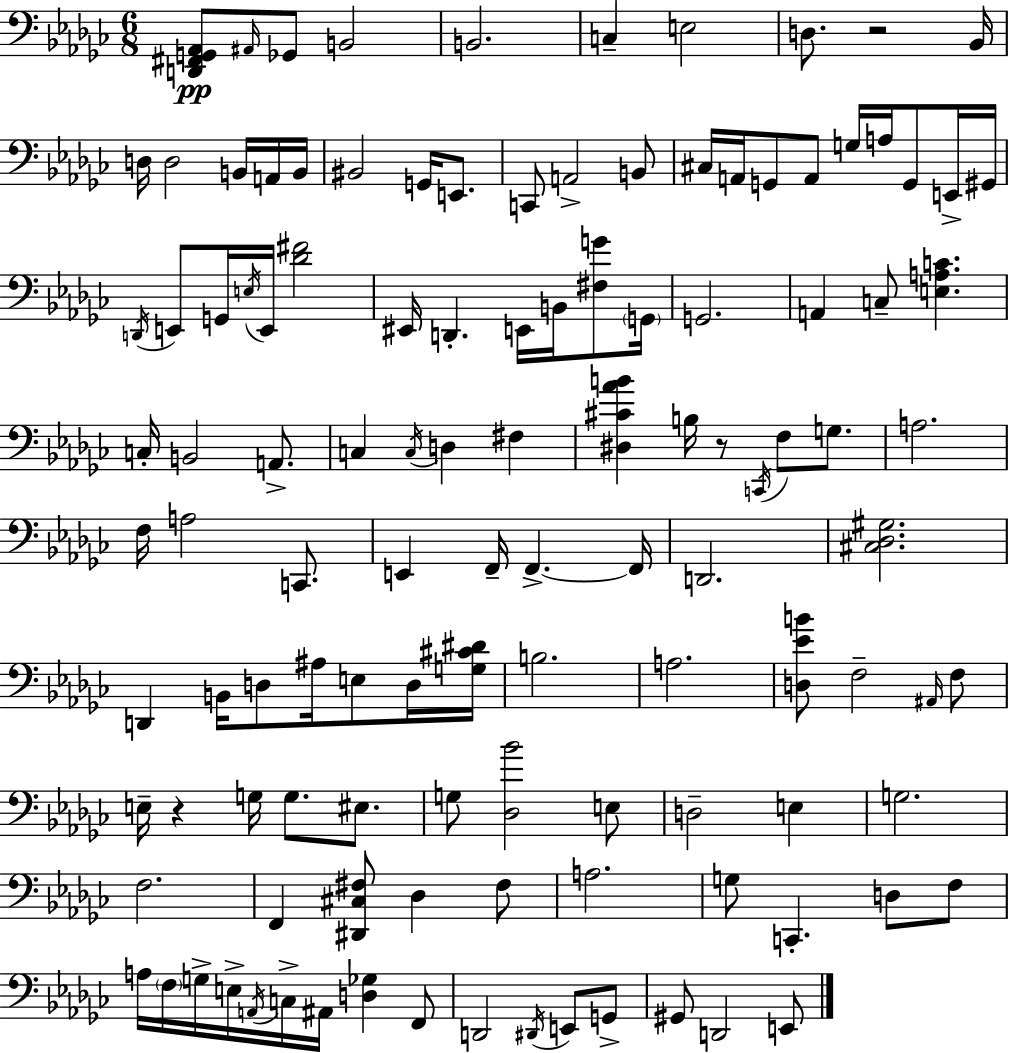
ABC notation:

X:1
T:
M:6/8
L:1/8
K:Ebm clef=bass
!pp![=D,,^F,,=G,,A,,] {^A,,/2} _G,, =B,,4 | =B,,6 | !tenuto!=C,2 =E,4 | =D,3/2 z4 B,,/2 |
=D,/2 =D,4 =B,,/2 =A,,/2 =B,,/2 | ^B,,4 =G,,/2 =E,,3/2 | =C,, !accent!=A,,4 =B,, | ^C,/2 =A,,/2 =G,, =A,, =G,/2 =A,/2 =G,, !accent!=E,,/2 ^G,,/2 |
{/=D,,/2} =E,, =G,,/2 {/=E,/2} =E,,/2 [_D^F]4 | ^E,,/2 .=D,,3 =E,,/2 =B,,/2 [^F,=G] =G,,/2 | =G,,6 | =A,,2 !tenuto!=C, [=E,=A,=C]3 |
.=C,/2 =B,,4 !accent!=A,,3/2 | =C,2 {/=C,/2} =D,2 ^F,2 | [^D,^CA=B]2 =B,/2 z {/=C,,/2} F, =G,3/2 | =A,6 |
F,/2 =A,4 =C,,3/2 | =E,,2 !tenuto!F,,/2 !accent!F,,3- F,,/2 | =D,,6 | [^C,D,^G,]6 |
=D,,2 =B,,/2 =D, ^A,/2 =E, =D,/2 [=G,^C^D]/2 | =B,6 | =A,6 | [=D,E=B] !tenuto!F,4 {^A,,/2} F, |
!tenuto!=E,/2 z2 =G,/2 =G,3/2 ^E,3/2 | =G, [D,B]4 =E, | !tenuto!=D,4 =E,2 | =G,6 |
F,6 | F,,2 [^D,,^C,^F,] _D,2 ^F, | =A,6 | =G, .=C,,3 =D, F, |
=A,/2 F,/2 !accent!=G,/2 !accent!=E,/2 {/=A,,/2} !accent!=C,/2 ^A,,/2 [=D,_G,]2 F,, | =D,,4 {/^D,,/2} =E,, !accent!=G,, | ^G,, =D,,4 =E,, |]